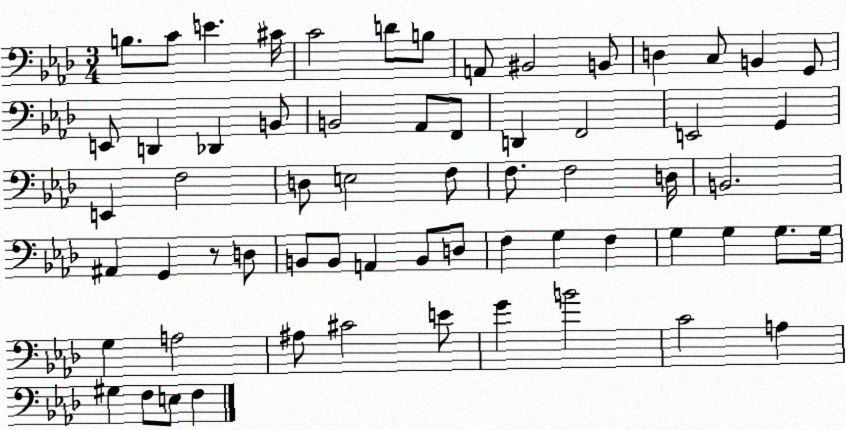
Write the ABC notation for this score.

X:1
T:
M:3/4
L:1/8
K:Ab clef=bass
=B,3/2 C =E3 ^C/2 | C4 =D =B, | =A,, ^B,,4 =B,, | =D,2 C, =B,,2 G,, |
=E,, =D,,2 _D,,2 =B,, | =B,,4 A,, F,, | =D,,2 F,,4 | =E,,4 G,,2 |
=E,,2 F,4 | =D, =E,4 F, | F,3/2 F,4 =D,/2 | =B,,6 |
^A,,2 G,,2 z =D, | =B,, =B,, =A,,2 =B,, =D, | F,2 G,2 F,2 | G,2 G,2 G,3/2 G,/2 |
G,2 =A,4 | ^A, ^C4 =E | G2 =B4 | C4 =A,2 |
^G,2 F, =E, F,2 |]